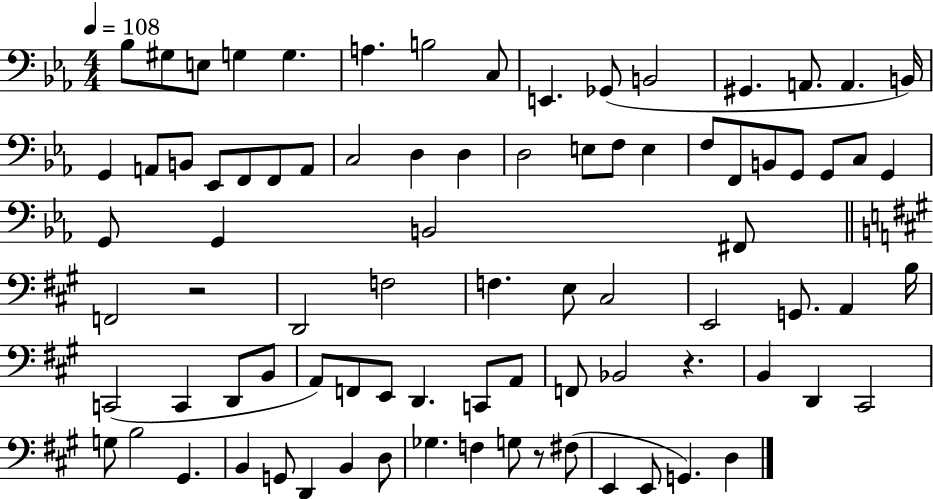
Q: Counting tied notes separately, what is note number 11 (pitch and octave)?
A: B2